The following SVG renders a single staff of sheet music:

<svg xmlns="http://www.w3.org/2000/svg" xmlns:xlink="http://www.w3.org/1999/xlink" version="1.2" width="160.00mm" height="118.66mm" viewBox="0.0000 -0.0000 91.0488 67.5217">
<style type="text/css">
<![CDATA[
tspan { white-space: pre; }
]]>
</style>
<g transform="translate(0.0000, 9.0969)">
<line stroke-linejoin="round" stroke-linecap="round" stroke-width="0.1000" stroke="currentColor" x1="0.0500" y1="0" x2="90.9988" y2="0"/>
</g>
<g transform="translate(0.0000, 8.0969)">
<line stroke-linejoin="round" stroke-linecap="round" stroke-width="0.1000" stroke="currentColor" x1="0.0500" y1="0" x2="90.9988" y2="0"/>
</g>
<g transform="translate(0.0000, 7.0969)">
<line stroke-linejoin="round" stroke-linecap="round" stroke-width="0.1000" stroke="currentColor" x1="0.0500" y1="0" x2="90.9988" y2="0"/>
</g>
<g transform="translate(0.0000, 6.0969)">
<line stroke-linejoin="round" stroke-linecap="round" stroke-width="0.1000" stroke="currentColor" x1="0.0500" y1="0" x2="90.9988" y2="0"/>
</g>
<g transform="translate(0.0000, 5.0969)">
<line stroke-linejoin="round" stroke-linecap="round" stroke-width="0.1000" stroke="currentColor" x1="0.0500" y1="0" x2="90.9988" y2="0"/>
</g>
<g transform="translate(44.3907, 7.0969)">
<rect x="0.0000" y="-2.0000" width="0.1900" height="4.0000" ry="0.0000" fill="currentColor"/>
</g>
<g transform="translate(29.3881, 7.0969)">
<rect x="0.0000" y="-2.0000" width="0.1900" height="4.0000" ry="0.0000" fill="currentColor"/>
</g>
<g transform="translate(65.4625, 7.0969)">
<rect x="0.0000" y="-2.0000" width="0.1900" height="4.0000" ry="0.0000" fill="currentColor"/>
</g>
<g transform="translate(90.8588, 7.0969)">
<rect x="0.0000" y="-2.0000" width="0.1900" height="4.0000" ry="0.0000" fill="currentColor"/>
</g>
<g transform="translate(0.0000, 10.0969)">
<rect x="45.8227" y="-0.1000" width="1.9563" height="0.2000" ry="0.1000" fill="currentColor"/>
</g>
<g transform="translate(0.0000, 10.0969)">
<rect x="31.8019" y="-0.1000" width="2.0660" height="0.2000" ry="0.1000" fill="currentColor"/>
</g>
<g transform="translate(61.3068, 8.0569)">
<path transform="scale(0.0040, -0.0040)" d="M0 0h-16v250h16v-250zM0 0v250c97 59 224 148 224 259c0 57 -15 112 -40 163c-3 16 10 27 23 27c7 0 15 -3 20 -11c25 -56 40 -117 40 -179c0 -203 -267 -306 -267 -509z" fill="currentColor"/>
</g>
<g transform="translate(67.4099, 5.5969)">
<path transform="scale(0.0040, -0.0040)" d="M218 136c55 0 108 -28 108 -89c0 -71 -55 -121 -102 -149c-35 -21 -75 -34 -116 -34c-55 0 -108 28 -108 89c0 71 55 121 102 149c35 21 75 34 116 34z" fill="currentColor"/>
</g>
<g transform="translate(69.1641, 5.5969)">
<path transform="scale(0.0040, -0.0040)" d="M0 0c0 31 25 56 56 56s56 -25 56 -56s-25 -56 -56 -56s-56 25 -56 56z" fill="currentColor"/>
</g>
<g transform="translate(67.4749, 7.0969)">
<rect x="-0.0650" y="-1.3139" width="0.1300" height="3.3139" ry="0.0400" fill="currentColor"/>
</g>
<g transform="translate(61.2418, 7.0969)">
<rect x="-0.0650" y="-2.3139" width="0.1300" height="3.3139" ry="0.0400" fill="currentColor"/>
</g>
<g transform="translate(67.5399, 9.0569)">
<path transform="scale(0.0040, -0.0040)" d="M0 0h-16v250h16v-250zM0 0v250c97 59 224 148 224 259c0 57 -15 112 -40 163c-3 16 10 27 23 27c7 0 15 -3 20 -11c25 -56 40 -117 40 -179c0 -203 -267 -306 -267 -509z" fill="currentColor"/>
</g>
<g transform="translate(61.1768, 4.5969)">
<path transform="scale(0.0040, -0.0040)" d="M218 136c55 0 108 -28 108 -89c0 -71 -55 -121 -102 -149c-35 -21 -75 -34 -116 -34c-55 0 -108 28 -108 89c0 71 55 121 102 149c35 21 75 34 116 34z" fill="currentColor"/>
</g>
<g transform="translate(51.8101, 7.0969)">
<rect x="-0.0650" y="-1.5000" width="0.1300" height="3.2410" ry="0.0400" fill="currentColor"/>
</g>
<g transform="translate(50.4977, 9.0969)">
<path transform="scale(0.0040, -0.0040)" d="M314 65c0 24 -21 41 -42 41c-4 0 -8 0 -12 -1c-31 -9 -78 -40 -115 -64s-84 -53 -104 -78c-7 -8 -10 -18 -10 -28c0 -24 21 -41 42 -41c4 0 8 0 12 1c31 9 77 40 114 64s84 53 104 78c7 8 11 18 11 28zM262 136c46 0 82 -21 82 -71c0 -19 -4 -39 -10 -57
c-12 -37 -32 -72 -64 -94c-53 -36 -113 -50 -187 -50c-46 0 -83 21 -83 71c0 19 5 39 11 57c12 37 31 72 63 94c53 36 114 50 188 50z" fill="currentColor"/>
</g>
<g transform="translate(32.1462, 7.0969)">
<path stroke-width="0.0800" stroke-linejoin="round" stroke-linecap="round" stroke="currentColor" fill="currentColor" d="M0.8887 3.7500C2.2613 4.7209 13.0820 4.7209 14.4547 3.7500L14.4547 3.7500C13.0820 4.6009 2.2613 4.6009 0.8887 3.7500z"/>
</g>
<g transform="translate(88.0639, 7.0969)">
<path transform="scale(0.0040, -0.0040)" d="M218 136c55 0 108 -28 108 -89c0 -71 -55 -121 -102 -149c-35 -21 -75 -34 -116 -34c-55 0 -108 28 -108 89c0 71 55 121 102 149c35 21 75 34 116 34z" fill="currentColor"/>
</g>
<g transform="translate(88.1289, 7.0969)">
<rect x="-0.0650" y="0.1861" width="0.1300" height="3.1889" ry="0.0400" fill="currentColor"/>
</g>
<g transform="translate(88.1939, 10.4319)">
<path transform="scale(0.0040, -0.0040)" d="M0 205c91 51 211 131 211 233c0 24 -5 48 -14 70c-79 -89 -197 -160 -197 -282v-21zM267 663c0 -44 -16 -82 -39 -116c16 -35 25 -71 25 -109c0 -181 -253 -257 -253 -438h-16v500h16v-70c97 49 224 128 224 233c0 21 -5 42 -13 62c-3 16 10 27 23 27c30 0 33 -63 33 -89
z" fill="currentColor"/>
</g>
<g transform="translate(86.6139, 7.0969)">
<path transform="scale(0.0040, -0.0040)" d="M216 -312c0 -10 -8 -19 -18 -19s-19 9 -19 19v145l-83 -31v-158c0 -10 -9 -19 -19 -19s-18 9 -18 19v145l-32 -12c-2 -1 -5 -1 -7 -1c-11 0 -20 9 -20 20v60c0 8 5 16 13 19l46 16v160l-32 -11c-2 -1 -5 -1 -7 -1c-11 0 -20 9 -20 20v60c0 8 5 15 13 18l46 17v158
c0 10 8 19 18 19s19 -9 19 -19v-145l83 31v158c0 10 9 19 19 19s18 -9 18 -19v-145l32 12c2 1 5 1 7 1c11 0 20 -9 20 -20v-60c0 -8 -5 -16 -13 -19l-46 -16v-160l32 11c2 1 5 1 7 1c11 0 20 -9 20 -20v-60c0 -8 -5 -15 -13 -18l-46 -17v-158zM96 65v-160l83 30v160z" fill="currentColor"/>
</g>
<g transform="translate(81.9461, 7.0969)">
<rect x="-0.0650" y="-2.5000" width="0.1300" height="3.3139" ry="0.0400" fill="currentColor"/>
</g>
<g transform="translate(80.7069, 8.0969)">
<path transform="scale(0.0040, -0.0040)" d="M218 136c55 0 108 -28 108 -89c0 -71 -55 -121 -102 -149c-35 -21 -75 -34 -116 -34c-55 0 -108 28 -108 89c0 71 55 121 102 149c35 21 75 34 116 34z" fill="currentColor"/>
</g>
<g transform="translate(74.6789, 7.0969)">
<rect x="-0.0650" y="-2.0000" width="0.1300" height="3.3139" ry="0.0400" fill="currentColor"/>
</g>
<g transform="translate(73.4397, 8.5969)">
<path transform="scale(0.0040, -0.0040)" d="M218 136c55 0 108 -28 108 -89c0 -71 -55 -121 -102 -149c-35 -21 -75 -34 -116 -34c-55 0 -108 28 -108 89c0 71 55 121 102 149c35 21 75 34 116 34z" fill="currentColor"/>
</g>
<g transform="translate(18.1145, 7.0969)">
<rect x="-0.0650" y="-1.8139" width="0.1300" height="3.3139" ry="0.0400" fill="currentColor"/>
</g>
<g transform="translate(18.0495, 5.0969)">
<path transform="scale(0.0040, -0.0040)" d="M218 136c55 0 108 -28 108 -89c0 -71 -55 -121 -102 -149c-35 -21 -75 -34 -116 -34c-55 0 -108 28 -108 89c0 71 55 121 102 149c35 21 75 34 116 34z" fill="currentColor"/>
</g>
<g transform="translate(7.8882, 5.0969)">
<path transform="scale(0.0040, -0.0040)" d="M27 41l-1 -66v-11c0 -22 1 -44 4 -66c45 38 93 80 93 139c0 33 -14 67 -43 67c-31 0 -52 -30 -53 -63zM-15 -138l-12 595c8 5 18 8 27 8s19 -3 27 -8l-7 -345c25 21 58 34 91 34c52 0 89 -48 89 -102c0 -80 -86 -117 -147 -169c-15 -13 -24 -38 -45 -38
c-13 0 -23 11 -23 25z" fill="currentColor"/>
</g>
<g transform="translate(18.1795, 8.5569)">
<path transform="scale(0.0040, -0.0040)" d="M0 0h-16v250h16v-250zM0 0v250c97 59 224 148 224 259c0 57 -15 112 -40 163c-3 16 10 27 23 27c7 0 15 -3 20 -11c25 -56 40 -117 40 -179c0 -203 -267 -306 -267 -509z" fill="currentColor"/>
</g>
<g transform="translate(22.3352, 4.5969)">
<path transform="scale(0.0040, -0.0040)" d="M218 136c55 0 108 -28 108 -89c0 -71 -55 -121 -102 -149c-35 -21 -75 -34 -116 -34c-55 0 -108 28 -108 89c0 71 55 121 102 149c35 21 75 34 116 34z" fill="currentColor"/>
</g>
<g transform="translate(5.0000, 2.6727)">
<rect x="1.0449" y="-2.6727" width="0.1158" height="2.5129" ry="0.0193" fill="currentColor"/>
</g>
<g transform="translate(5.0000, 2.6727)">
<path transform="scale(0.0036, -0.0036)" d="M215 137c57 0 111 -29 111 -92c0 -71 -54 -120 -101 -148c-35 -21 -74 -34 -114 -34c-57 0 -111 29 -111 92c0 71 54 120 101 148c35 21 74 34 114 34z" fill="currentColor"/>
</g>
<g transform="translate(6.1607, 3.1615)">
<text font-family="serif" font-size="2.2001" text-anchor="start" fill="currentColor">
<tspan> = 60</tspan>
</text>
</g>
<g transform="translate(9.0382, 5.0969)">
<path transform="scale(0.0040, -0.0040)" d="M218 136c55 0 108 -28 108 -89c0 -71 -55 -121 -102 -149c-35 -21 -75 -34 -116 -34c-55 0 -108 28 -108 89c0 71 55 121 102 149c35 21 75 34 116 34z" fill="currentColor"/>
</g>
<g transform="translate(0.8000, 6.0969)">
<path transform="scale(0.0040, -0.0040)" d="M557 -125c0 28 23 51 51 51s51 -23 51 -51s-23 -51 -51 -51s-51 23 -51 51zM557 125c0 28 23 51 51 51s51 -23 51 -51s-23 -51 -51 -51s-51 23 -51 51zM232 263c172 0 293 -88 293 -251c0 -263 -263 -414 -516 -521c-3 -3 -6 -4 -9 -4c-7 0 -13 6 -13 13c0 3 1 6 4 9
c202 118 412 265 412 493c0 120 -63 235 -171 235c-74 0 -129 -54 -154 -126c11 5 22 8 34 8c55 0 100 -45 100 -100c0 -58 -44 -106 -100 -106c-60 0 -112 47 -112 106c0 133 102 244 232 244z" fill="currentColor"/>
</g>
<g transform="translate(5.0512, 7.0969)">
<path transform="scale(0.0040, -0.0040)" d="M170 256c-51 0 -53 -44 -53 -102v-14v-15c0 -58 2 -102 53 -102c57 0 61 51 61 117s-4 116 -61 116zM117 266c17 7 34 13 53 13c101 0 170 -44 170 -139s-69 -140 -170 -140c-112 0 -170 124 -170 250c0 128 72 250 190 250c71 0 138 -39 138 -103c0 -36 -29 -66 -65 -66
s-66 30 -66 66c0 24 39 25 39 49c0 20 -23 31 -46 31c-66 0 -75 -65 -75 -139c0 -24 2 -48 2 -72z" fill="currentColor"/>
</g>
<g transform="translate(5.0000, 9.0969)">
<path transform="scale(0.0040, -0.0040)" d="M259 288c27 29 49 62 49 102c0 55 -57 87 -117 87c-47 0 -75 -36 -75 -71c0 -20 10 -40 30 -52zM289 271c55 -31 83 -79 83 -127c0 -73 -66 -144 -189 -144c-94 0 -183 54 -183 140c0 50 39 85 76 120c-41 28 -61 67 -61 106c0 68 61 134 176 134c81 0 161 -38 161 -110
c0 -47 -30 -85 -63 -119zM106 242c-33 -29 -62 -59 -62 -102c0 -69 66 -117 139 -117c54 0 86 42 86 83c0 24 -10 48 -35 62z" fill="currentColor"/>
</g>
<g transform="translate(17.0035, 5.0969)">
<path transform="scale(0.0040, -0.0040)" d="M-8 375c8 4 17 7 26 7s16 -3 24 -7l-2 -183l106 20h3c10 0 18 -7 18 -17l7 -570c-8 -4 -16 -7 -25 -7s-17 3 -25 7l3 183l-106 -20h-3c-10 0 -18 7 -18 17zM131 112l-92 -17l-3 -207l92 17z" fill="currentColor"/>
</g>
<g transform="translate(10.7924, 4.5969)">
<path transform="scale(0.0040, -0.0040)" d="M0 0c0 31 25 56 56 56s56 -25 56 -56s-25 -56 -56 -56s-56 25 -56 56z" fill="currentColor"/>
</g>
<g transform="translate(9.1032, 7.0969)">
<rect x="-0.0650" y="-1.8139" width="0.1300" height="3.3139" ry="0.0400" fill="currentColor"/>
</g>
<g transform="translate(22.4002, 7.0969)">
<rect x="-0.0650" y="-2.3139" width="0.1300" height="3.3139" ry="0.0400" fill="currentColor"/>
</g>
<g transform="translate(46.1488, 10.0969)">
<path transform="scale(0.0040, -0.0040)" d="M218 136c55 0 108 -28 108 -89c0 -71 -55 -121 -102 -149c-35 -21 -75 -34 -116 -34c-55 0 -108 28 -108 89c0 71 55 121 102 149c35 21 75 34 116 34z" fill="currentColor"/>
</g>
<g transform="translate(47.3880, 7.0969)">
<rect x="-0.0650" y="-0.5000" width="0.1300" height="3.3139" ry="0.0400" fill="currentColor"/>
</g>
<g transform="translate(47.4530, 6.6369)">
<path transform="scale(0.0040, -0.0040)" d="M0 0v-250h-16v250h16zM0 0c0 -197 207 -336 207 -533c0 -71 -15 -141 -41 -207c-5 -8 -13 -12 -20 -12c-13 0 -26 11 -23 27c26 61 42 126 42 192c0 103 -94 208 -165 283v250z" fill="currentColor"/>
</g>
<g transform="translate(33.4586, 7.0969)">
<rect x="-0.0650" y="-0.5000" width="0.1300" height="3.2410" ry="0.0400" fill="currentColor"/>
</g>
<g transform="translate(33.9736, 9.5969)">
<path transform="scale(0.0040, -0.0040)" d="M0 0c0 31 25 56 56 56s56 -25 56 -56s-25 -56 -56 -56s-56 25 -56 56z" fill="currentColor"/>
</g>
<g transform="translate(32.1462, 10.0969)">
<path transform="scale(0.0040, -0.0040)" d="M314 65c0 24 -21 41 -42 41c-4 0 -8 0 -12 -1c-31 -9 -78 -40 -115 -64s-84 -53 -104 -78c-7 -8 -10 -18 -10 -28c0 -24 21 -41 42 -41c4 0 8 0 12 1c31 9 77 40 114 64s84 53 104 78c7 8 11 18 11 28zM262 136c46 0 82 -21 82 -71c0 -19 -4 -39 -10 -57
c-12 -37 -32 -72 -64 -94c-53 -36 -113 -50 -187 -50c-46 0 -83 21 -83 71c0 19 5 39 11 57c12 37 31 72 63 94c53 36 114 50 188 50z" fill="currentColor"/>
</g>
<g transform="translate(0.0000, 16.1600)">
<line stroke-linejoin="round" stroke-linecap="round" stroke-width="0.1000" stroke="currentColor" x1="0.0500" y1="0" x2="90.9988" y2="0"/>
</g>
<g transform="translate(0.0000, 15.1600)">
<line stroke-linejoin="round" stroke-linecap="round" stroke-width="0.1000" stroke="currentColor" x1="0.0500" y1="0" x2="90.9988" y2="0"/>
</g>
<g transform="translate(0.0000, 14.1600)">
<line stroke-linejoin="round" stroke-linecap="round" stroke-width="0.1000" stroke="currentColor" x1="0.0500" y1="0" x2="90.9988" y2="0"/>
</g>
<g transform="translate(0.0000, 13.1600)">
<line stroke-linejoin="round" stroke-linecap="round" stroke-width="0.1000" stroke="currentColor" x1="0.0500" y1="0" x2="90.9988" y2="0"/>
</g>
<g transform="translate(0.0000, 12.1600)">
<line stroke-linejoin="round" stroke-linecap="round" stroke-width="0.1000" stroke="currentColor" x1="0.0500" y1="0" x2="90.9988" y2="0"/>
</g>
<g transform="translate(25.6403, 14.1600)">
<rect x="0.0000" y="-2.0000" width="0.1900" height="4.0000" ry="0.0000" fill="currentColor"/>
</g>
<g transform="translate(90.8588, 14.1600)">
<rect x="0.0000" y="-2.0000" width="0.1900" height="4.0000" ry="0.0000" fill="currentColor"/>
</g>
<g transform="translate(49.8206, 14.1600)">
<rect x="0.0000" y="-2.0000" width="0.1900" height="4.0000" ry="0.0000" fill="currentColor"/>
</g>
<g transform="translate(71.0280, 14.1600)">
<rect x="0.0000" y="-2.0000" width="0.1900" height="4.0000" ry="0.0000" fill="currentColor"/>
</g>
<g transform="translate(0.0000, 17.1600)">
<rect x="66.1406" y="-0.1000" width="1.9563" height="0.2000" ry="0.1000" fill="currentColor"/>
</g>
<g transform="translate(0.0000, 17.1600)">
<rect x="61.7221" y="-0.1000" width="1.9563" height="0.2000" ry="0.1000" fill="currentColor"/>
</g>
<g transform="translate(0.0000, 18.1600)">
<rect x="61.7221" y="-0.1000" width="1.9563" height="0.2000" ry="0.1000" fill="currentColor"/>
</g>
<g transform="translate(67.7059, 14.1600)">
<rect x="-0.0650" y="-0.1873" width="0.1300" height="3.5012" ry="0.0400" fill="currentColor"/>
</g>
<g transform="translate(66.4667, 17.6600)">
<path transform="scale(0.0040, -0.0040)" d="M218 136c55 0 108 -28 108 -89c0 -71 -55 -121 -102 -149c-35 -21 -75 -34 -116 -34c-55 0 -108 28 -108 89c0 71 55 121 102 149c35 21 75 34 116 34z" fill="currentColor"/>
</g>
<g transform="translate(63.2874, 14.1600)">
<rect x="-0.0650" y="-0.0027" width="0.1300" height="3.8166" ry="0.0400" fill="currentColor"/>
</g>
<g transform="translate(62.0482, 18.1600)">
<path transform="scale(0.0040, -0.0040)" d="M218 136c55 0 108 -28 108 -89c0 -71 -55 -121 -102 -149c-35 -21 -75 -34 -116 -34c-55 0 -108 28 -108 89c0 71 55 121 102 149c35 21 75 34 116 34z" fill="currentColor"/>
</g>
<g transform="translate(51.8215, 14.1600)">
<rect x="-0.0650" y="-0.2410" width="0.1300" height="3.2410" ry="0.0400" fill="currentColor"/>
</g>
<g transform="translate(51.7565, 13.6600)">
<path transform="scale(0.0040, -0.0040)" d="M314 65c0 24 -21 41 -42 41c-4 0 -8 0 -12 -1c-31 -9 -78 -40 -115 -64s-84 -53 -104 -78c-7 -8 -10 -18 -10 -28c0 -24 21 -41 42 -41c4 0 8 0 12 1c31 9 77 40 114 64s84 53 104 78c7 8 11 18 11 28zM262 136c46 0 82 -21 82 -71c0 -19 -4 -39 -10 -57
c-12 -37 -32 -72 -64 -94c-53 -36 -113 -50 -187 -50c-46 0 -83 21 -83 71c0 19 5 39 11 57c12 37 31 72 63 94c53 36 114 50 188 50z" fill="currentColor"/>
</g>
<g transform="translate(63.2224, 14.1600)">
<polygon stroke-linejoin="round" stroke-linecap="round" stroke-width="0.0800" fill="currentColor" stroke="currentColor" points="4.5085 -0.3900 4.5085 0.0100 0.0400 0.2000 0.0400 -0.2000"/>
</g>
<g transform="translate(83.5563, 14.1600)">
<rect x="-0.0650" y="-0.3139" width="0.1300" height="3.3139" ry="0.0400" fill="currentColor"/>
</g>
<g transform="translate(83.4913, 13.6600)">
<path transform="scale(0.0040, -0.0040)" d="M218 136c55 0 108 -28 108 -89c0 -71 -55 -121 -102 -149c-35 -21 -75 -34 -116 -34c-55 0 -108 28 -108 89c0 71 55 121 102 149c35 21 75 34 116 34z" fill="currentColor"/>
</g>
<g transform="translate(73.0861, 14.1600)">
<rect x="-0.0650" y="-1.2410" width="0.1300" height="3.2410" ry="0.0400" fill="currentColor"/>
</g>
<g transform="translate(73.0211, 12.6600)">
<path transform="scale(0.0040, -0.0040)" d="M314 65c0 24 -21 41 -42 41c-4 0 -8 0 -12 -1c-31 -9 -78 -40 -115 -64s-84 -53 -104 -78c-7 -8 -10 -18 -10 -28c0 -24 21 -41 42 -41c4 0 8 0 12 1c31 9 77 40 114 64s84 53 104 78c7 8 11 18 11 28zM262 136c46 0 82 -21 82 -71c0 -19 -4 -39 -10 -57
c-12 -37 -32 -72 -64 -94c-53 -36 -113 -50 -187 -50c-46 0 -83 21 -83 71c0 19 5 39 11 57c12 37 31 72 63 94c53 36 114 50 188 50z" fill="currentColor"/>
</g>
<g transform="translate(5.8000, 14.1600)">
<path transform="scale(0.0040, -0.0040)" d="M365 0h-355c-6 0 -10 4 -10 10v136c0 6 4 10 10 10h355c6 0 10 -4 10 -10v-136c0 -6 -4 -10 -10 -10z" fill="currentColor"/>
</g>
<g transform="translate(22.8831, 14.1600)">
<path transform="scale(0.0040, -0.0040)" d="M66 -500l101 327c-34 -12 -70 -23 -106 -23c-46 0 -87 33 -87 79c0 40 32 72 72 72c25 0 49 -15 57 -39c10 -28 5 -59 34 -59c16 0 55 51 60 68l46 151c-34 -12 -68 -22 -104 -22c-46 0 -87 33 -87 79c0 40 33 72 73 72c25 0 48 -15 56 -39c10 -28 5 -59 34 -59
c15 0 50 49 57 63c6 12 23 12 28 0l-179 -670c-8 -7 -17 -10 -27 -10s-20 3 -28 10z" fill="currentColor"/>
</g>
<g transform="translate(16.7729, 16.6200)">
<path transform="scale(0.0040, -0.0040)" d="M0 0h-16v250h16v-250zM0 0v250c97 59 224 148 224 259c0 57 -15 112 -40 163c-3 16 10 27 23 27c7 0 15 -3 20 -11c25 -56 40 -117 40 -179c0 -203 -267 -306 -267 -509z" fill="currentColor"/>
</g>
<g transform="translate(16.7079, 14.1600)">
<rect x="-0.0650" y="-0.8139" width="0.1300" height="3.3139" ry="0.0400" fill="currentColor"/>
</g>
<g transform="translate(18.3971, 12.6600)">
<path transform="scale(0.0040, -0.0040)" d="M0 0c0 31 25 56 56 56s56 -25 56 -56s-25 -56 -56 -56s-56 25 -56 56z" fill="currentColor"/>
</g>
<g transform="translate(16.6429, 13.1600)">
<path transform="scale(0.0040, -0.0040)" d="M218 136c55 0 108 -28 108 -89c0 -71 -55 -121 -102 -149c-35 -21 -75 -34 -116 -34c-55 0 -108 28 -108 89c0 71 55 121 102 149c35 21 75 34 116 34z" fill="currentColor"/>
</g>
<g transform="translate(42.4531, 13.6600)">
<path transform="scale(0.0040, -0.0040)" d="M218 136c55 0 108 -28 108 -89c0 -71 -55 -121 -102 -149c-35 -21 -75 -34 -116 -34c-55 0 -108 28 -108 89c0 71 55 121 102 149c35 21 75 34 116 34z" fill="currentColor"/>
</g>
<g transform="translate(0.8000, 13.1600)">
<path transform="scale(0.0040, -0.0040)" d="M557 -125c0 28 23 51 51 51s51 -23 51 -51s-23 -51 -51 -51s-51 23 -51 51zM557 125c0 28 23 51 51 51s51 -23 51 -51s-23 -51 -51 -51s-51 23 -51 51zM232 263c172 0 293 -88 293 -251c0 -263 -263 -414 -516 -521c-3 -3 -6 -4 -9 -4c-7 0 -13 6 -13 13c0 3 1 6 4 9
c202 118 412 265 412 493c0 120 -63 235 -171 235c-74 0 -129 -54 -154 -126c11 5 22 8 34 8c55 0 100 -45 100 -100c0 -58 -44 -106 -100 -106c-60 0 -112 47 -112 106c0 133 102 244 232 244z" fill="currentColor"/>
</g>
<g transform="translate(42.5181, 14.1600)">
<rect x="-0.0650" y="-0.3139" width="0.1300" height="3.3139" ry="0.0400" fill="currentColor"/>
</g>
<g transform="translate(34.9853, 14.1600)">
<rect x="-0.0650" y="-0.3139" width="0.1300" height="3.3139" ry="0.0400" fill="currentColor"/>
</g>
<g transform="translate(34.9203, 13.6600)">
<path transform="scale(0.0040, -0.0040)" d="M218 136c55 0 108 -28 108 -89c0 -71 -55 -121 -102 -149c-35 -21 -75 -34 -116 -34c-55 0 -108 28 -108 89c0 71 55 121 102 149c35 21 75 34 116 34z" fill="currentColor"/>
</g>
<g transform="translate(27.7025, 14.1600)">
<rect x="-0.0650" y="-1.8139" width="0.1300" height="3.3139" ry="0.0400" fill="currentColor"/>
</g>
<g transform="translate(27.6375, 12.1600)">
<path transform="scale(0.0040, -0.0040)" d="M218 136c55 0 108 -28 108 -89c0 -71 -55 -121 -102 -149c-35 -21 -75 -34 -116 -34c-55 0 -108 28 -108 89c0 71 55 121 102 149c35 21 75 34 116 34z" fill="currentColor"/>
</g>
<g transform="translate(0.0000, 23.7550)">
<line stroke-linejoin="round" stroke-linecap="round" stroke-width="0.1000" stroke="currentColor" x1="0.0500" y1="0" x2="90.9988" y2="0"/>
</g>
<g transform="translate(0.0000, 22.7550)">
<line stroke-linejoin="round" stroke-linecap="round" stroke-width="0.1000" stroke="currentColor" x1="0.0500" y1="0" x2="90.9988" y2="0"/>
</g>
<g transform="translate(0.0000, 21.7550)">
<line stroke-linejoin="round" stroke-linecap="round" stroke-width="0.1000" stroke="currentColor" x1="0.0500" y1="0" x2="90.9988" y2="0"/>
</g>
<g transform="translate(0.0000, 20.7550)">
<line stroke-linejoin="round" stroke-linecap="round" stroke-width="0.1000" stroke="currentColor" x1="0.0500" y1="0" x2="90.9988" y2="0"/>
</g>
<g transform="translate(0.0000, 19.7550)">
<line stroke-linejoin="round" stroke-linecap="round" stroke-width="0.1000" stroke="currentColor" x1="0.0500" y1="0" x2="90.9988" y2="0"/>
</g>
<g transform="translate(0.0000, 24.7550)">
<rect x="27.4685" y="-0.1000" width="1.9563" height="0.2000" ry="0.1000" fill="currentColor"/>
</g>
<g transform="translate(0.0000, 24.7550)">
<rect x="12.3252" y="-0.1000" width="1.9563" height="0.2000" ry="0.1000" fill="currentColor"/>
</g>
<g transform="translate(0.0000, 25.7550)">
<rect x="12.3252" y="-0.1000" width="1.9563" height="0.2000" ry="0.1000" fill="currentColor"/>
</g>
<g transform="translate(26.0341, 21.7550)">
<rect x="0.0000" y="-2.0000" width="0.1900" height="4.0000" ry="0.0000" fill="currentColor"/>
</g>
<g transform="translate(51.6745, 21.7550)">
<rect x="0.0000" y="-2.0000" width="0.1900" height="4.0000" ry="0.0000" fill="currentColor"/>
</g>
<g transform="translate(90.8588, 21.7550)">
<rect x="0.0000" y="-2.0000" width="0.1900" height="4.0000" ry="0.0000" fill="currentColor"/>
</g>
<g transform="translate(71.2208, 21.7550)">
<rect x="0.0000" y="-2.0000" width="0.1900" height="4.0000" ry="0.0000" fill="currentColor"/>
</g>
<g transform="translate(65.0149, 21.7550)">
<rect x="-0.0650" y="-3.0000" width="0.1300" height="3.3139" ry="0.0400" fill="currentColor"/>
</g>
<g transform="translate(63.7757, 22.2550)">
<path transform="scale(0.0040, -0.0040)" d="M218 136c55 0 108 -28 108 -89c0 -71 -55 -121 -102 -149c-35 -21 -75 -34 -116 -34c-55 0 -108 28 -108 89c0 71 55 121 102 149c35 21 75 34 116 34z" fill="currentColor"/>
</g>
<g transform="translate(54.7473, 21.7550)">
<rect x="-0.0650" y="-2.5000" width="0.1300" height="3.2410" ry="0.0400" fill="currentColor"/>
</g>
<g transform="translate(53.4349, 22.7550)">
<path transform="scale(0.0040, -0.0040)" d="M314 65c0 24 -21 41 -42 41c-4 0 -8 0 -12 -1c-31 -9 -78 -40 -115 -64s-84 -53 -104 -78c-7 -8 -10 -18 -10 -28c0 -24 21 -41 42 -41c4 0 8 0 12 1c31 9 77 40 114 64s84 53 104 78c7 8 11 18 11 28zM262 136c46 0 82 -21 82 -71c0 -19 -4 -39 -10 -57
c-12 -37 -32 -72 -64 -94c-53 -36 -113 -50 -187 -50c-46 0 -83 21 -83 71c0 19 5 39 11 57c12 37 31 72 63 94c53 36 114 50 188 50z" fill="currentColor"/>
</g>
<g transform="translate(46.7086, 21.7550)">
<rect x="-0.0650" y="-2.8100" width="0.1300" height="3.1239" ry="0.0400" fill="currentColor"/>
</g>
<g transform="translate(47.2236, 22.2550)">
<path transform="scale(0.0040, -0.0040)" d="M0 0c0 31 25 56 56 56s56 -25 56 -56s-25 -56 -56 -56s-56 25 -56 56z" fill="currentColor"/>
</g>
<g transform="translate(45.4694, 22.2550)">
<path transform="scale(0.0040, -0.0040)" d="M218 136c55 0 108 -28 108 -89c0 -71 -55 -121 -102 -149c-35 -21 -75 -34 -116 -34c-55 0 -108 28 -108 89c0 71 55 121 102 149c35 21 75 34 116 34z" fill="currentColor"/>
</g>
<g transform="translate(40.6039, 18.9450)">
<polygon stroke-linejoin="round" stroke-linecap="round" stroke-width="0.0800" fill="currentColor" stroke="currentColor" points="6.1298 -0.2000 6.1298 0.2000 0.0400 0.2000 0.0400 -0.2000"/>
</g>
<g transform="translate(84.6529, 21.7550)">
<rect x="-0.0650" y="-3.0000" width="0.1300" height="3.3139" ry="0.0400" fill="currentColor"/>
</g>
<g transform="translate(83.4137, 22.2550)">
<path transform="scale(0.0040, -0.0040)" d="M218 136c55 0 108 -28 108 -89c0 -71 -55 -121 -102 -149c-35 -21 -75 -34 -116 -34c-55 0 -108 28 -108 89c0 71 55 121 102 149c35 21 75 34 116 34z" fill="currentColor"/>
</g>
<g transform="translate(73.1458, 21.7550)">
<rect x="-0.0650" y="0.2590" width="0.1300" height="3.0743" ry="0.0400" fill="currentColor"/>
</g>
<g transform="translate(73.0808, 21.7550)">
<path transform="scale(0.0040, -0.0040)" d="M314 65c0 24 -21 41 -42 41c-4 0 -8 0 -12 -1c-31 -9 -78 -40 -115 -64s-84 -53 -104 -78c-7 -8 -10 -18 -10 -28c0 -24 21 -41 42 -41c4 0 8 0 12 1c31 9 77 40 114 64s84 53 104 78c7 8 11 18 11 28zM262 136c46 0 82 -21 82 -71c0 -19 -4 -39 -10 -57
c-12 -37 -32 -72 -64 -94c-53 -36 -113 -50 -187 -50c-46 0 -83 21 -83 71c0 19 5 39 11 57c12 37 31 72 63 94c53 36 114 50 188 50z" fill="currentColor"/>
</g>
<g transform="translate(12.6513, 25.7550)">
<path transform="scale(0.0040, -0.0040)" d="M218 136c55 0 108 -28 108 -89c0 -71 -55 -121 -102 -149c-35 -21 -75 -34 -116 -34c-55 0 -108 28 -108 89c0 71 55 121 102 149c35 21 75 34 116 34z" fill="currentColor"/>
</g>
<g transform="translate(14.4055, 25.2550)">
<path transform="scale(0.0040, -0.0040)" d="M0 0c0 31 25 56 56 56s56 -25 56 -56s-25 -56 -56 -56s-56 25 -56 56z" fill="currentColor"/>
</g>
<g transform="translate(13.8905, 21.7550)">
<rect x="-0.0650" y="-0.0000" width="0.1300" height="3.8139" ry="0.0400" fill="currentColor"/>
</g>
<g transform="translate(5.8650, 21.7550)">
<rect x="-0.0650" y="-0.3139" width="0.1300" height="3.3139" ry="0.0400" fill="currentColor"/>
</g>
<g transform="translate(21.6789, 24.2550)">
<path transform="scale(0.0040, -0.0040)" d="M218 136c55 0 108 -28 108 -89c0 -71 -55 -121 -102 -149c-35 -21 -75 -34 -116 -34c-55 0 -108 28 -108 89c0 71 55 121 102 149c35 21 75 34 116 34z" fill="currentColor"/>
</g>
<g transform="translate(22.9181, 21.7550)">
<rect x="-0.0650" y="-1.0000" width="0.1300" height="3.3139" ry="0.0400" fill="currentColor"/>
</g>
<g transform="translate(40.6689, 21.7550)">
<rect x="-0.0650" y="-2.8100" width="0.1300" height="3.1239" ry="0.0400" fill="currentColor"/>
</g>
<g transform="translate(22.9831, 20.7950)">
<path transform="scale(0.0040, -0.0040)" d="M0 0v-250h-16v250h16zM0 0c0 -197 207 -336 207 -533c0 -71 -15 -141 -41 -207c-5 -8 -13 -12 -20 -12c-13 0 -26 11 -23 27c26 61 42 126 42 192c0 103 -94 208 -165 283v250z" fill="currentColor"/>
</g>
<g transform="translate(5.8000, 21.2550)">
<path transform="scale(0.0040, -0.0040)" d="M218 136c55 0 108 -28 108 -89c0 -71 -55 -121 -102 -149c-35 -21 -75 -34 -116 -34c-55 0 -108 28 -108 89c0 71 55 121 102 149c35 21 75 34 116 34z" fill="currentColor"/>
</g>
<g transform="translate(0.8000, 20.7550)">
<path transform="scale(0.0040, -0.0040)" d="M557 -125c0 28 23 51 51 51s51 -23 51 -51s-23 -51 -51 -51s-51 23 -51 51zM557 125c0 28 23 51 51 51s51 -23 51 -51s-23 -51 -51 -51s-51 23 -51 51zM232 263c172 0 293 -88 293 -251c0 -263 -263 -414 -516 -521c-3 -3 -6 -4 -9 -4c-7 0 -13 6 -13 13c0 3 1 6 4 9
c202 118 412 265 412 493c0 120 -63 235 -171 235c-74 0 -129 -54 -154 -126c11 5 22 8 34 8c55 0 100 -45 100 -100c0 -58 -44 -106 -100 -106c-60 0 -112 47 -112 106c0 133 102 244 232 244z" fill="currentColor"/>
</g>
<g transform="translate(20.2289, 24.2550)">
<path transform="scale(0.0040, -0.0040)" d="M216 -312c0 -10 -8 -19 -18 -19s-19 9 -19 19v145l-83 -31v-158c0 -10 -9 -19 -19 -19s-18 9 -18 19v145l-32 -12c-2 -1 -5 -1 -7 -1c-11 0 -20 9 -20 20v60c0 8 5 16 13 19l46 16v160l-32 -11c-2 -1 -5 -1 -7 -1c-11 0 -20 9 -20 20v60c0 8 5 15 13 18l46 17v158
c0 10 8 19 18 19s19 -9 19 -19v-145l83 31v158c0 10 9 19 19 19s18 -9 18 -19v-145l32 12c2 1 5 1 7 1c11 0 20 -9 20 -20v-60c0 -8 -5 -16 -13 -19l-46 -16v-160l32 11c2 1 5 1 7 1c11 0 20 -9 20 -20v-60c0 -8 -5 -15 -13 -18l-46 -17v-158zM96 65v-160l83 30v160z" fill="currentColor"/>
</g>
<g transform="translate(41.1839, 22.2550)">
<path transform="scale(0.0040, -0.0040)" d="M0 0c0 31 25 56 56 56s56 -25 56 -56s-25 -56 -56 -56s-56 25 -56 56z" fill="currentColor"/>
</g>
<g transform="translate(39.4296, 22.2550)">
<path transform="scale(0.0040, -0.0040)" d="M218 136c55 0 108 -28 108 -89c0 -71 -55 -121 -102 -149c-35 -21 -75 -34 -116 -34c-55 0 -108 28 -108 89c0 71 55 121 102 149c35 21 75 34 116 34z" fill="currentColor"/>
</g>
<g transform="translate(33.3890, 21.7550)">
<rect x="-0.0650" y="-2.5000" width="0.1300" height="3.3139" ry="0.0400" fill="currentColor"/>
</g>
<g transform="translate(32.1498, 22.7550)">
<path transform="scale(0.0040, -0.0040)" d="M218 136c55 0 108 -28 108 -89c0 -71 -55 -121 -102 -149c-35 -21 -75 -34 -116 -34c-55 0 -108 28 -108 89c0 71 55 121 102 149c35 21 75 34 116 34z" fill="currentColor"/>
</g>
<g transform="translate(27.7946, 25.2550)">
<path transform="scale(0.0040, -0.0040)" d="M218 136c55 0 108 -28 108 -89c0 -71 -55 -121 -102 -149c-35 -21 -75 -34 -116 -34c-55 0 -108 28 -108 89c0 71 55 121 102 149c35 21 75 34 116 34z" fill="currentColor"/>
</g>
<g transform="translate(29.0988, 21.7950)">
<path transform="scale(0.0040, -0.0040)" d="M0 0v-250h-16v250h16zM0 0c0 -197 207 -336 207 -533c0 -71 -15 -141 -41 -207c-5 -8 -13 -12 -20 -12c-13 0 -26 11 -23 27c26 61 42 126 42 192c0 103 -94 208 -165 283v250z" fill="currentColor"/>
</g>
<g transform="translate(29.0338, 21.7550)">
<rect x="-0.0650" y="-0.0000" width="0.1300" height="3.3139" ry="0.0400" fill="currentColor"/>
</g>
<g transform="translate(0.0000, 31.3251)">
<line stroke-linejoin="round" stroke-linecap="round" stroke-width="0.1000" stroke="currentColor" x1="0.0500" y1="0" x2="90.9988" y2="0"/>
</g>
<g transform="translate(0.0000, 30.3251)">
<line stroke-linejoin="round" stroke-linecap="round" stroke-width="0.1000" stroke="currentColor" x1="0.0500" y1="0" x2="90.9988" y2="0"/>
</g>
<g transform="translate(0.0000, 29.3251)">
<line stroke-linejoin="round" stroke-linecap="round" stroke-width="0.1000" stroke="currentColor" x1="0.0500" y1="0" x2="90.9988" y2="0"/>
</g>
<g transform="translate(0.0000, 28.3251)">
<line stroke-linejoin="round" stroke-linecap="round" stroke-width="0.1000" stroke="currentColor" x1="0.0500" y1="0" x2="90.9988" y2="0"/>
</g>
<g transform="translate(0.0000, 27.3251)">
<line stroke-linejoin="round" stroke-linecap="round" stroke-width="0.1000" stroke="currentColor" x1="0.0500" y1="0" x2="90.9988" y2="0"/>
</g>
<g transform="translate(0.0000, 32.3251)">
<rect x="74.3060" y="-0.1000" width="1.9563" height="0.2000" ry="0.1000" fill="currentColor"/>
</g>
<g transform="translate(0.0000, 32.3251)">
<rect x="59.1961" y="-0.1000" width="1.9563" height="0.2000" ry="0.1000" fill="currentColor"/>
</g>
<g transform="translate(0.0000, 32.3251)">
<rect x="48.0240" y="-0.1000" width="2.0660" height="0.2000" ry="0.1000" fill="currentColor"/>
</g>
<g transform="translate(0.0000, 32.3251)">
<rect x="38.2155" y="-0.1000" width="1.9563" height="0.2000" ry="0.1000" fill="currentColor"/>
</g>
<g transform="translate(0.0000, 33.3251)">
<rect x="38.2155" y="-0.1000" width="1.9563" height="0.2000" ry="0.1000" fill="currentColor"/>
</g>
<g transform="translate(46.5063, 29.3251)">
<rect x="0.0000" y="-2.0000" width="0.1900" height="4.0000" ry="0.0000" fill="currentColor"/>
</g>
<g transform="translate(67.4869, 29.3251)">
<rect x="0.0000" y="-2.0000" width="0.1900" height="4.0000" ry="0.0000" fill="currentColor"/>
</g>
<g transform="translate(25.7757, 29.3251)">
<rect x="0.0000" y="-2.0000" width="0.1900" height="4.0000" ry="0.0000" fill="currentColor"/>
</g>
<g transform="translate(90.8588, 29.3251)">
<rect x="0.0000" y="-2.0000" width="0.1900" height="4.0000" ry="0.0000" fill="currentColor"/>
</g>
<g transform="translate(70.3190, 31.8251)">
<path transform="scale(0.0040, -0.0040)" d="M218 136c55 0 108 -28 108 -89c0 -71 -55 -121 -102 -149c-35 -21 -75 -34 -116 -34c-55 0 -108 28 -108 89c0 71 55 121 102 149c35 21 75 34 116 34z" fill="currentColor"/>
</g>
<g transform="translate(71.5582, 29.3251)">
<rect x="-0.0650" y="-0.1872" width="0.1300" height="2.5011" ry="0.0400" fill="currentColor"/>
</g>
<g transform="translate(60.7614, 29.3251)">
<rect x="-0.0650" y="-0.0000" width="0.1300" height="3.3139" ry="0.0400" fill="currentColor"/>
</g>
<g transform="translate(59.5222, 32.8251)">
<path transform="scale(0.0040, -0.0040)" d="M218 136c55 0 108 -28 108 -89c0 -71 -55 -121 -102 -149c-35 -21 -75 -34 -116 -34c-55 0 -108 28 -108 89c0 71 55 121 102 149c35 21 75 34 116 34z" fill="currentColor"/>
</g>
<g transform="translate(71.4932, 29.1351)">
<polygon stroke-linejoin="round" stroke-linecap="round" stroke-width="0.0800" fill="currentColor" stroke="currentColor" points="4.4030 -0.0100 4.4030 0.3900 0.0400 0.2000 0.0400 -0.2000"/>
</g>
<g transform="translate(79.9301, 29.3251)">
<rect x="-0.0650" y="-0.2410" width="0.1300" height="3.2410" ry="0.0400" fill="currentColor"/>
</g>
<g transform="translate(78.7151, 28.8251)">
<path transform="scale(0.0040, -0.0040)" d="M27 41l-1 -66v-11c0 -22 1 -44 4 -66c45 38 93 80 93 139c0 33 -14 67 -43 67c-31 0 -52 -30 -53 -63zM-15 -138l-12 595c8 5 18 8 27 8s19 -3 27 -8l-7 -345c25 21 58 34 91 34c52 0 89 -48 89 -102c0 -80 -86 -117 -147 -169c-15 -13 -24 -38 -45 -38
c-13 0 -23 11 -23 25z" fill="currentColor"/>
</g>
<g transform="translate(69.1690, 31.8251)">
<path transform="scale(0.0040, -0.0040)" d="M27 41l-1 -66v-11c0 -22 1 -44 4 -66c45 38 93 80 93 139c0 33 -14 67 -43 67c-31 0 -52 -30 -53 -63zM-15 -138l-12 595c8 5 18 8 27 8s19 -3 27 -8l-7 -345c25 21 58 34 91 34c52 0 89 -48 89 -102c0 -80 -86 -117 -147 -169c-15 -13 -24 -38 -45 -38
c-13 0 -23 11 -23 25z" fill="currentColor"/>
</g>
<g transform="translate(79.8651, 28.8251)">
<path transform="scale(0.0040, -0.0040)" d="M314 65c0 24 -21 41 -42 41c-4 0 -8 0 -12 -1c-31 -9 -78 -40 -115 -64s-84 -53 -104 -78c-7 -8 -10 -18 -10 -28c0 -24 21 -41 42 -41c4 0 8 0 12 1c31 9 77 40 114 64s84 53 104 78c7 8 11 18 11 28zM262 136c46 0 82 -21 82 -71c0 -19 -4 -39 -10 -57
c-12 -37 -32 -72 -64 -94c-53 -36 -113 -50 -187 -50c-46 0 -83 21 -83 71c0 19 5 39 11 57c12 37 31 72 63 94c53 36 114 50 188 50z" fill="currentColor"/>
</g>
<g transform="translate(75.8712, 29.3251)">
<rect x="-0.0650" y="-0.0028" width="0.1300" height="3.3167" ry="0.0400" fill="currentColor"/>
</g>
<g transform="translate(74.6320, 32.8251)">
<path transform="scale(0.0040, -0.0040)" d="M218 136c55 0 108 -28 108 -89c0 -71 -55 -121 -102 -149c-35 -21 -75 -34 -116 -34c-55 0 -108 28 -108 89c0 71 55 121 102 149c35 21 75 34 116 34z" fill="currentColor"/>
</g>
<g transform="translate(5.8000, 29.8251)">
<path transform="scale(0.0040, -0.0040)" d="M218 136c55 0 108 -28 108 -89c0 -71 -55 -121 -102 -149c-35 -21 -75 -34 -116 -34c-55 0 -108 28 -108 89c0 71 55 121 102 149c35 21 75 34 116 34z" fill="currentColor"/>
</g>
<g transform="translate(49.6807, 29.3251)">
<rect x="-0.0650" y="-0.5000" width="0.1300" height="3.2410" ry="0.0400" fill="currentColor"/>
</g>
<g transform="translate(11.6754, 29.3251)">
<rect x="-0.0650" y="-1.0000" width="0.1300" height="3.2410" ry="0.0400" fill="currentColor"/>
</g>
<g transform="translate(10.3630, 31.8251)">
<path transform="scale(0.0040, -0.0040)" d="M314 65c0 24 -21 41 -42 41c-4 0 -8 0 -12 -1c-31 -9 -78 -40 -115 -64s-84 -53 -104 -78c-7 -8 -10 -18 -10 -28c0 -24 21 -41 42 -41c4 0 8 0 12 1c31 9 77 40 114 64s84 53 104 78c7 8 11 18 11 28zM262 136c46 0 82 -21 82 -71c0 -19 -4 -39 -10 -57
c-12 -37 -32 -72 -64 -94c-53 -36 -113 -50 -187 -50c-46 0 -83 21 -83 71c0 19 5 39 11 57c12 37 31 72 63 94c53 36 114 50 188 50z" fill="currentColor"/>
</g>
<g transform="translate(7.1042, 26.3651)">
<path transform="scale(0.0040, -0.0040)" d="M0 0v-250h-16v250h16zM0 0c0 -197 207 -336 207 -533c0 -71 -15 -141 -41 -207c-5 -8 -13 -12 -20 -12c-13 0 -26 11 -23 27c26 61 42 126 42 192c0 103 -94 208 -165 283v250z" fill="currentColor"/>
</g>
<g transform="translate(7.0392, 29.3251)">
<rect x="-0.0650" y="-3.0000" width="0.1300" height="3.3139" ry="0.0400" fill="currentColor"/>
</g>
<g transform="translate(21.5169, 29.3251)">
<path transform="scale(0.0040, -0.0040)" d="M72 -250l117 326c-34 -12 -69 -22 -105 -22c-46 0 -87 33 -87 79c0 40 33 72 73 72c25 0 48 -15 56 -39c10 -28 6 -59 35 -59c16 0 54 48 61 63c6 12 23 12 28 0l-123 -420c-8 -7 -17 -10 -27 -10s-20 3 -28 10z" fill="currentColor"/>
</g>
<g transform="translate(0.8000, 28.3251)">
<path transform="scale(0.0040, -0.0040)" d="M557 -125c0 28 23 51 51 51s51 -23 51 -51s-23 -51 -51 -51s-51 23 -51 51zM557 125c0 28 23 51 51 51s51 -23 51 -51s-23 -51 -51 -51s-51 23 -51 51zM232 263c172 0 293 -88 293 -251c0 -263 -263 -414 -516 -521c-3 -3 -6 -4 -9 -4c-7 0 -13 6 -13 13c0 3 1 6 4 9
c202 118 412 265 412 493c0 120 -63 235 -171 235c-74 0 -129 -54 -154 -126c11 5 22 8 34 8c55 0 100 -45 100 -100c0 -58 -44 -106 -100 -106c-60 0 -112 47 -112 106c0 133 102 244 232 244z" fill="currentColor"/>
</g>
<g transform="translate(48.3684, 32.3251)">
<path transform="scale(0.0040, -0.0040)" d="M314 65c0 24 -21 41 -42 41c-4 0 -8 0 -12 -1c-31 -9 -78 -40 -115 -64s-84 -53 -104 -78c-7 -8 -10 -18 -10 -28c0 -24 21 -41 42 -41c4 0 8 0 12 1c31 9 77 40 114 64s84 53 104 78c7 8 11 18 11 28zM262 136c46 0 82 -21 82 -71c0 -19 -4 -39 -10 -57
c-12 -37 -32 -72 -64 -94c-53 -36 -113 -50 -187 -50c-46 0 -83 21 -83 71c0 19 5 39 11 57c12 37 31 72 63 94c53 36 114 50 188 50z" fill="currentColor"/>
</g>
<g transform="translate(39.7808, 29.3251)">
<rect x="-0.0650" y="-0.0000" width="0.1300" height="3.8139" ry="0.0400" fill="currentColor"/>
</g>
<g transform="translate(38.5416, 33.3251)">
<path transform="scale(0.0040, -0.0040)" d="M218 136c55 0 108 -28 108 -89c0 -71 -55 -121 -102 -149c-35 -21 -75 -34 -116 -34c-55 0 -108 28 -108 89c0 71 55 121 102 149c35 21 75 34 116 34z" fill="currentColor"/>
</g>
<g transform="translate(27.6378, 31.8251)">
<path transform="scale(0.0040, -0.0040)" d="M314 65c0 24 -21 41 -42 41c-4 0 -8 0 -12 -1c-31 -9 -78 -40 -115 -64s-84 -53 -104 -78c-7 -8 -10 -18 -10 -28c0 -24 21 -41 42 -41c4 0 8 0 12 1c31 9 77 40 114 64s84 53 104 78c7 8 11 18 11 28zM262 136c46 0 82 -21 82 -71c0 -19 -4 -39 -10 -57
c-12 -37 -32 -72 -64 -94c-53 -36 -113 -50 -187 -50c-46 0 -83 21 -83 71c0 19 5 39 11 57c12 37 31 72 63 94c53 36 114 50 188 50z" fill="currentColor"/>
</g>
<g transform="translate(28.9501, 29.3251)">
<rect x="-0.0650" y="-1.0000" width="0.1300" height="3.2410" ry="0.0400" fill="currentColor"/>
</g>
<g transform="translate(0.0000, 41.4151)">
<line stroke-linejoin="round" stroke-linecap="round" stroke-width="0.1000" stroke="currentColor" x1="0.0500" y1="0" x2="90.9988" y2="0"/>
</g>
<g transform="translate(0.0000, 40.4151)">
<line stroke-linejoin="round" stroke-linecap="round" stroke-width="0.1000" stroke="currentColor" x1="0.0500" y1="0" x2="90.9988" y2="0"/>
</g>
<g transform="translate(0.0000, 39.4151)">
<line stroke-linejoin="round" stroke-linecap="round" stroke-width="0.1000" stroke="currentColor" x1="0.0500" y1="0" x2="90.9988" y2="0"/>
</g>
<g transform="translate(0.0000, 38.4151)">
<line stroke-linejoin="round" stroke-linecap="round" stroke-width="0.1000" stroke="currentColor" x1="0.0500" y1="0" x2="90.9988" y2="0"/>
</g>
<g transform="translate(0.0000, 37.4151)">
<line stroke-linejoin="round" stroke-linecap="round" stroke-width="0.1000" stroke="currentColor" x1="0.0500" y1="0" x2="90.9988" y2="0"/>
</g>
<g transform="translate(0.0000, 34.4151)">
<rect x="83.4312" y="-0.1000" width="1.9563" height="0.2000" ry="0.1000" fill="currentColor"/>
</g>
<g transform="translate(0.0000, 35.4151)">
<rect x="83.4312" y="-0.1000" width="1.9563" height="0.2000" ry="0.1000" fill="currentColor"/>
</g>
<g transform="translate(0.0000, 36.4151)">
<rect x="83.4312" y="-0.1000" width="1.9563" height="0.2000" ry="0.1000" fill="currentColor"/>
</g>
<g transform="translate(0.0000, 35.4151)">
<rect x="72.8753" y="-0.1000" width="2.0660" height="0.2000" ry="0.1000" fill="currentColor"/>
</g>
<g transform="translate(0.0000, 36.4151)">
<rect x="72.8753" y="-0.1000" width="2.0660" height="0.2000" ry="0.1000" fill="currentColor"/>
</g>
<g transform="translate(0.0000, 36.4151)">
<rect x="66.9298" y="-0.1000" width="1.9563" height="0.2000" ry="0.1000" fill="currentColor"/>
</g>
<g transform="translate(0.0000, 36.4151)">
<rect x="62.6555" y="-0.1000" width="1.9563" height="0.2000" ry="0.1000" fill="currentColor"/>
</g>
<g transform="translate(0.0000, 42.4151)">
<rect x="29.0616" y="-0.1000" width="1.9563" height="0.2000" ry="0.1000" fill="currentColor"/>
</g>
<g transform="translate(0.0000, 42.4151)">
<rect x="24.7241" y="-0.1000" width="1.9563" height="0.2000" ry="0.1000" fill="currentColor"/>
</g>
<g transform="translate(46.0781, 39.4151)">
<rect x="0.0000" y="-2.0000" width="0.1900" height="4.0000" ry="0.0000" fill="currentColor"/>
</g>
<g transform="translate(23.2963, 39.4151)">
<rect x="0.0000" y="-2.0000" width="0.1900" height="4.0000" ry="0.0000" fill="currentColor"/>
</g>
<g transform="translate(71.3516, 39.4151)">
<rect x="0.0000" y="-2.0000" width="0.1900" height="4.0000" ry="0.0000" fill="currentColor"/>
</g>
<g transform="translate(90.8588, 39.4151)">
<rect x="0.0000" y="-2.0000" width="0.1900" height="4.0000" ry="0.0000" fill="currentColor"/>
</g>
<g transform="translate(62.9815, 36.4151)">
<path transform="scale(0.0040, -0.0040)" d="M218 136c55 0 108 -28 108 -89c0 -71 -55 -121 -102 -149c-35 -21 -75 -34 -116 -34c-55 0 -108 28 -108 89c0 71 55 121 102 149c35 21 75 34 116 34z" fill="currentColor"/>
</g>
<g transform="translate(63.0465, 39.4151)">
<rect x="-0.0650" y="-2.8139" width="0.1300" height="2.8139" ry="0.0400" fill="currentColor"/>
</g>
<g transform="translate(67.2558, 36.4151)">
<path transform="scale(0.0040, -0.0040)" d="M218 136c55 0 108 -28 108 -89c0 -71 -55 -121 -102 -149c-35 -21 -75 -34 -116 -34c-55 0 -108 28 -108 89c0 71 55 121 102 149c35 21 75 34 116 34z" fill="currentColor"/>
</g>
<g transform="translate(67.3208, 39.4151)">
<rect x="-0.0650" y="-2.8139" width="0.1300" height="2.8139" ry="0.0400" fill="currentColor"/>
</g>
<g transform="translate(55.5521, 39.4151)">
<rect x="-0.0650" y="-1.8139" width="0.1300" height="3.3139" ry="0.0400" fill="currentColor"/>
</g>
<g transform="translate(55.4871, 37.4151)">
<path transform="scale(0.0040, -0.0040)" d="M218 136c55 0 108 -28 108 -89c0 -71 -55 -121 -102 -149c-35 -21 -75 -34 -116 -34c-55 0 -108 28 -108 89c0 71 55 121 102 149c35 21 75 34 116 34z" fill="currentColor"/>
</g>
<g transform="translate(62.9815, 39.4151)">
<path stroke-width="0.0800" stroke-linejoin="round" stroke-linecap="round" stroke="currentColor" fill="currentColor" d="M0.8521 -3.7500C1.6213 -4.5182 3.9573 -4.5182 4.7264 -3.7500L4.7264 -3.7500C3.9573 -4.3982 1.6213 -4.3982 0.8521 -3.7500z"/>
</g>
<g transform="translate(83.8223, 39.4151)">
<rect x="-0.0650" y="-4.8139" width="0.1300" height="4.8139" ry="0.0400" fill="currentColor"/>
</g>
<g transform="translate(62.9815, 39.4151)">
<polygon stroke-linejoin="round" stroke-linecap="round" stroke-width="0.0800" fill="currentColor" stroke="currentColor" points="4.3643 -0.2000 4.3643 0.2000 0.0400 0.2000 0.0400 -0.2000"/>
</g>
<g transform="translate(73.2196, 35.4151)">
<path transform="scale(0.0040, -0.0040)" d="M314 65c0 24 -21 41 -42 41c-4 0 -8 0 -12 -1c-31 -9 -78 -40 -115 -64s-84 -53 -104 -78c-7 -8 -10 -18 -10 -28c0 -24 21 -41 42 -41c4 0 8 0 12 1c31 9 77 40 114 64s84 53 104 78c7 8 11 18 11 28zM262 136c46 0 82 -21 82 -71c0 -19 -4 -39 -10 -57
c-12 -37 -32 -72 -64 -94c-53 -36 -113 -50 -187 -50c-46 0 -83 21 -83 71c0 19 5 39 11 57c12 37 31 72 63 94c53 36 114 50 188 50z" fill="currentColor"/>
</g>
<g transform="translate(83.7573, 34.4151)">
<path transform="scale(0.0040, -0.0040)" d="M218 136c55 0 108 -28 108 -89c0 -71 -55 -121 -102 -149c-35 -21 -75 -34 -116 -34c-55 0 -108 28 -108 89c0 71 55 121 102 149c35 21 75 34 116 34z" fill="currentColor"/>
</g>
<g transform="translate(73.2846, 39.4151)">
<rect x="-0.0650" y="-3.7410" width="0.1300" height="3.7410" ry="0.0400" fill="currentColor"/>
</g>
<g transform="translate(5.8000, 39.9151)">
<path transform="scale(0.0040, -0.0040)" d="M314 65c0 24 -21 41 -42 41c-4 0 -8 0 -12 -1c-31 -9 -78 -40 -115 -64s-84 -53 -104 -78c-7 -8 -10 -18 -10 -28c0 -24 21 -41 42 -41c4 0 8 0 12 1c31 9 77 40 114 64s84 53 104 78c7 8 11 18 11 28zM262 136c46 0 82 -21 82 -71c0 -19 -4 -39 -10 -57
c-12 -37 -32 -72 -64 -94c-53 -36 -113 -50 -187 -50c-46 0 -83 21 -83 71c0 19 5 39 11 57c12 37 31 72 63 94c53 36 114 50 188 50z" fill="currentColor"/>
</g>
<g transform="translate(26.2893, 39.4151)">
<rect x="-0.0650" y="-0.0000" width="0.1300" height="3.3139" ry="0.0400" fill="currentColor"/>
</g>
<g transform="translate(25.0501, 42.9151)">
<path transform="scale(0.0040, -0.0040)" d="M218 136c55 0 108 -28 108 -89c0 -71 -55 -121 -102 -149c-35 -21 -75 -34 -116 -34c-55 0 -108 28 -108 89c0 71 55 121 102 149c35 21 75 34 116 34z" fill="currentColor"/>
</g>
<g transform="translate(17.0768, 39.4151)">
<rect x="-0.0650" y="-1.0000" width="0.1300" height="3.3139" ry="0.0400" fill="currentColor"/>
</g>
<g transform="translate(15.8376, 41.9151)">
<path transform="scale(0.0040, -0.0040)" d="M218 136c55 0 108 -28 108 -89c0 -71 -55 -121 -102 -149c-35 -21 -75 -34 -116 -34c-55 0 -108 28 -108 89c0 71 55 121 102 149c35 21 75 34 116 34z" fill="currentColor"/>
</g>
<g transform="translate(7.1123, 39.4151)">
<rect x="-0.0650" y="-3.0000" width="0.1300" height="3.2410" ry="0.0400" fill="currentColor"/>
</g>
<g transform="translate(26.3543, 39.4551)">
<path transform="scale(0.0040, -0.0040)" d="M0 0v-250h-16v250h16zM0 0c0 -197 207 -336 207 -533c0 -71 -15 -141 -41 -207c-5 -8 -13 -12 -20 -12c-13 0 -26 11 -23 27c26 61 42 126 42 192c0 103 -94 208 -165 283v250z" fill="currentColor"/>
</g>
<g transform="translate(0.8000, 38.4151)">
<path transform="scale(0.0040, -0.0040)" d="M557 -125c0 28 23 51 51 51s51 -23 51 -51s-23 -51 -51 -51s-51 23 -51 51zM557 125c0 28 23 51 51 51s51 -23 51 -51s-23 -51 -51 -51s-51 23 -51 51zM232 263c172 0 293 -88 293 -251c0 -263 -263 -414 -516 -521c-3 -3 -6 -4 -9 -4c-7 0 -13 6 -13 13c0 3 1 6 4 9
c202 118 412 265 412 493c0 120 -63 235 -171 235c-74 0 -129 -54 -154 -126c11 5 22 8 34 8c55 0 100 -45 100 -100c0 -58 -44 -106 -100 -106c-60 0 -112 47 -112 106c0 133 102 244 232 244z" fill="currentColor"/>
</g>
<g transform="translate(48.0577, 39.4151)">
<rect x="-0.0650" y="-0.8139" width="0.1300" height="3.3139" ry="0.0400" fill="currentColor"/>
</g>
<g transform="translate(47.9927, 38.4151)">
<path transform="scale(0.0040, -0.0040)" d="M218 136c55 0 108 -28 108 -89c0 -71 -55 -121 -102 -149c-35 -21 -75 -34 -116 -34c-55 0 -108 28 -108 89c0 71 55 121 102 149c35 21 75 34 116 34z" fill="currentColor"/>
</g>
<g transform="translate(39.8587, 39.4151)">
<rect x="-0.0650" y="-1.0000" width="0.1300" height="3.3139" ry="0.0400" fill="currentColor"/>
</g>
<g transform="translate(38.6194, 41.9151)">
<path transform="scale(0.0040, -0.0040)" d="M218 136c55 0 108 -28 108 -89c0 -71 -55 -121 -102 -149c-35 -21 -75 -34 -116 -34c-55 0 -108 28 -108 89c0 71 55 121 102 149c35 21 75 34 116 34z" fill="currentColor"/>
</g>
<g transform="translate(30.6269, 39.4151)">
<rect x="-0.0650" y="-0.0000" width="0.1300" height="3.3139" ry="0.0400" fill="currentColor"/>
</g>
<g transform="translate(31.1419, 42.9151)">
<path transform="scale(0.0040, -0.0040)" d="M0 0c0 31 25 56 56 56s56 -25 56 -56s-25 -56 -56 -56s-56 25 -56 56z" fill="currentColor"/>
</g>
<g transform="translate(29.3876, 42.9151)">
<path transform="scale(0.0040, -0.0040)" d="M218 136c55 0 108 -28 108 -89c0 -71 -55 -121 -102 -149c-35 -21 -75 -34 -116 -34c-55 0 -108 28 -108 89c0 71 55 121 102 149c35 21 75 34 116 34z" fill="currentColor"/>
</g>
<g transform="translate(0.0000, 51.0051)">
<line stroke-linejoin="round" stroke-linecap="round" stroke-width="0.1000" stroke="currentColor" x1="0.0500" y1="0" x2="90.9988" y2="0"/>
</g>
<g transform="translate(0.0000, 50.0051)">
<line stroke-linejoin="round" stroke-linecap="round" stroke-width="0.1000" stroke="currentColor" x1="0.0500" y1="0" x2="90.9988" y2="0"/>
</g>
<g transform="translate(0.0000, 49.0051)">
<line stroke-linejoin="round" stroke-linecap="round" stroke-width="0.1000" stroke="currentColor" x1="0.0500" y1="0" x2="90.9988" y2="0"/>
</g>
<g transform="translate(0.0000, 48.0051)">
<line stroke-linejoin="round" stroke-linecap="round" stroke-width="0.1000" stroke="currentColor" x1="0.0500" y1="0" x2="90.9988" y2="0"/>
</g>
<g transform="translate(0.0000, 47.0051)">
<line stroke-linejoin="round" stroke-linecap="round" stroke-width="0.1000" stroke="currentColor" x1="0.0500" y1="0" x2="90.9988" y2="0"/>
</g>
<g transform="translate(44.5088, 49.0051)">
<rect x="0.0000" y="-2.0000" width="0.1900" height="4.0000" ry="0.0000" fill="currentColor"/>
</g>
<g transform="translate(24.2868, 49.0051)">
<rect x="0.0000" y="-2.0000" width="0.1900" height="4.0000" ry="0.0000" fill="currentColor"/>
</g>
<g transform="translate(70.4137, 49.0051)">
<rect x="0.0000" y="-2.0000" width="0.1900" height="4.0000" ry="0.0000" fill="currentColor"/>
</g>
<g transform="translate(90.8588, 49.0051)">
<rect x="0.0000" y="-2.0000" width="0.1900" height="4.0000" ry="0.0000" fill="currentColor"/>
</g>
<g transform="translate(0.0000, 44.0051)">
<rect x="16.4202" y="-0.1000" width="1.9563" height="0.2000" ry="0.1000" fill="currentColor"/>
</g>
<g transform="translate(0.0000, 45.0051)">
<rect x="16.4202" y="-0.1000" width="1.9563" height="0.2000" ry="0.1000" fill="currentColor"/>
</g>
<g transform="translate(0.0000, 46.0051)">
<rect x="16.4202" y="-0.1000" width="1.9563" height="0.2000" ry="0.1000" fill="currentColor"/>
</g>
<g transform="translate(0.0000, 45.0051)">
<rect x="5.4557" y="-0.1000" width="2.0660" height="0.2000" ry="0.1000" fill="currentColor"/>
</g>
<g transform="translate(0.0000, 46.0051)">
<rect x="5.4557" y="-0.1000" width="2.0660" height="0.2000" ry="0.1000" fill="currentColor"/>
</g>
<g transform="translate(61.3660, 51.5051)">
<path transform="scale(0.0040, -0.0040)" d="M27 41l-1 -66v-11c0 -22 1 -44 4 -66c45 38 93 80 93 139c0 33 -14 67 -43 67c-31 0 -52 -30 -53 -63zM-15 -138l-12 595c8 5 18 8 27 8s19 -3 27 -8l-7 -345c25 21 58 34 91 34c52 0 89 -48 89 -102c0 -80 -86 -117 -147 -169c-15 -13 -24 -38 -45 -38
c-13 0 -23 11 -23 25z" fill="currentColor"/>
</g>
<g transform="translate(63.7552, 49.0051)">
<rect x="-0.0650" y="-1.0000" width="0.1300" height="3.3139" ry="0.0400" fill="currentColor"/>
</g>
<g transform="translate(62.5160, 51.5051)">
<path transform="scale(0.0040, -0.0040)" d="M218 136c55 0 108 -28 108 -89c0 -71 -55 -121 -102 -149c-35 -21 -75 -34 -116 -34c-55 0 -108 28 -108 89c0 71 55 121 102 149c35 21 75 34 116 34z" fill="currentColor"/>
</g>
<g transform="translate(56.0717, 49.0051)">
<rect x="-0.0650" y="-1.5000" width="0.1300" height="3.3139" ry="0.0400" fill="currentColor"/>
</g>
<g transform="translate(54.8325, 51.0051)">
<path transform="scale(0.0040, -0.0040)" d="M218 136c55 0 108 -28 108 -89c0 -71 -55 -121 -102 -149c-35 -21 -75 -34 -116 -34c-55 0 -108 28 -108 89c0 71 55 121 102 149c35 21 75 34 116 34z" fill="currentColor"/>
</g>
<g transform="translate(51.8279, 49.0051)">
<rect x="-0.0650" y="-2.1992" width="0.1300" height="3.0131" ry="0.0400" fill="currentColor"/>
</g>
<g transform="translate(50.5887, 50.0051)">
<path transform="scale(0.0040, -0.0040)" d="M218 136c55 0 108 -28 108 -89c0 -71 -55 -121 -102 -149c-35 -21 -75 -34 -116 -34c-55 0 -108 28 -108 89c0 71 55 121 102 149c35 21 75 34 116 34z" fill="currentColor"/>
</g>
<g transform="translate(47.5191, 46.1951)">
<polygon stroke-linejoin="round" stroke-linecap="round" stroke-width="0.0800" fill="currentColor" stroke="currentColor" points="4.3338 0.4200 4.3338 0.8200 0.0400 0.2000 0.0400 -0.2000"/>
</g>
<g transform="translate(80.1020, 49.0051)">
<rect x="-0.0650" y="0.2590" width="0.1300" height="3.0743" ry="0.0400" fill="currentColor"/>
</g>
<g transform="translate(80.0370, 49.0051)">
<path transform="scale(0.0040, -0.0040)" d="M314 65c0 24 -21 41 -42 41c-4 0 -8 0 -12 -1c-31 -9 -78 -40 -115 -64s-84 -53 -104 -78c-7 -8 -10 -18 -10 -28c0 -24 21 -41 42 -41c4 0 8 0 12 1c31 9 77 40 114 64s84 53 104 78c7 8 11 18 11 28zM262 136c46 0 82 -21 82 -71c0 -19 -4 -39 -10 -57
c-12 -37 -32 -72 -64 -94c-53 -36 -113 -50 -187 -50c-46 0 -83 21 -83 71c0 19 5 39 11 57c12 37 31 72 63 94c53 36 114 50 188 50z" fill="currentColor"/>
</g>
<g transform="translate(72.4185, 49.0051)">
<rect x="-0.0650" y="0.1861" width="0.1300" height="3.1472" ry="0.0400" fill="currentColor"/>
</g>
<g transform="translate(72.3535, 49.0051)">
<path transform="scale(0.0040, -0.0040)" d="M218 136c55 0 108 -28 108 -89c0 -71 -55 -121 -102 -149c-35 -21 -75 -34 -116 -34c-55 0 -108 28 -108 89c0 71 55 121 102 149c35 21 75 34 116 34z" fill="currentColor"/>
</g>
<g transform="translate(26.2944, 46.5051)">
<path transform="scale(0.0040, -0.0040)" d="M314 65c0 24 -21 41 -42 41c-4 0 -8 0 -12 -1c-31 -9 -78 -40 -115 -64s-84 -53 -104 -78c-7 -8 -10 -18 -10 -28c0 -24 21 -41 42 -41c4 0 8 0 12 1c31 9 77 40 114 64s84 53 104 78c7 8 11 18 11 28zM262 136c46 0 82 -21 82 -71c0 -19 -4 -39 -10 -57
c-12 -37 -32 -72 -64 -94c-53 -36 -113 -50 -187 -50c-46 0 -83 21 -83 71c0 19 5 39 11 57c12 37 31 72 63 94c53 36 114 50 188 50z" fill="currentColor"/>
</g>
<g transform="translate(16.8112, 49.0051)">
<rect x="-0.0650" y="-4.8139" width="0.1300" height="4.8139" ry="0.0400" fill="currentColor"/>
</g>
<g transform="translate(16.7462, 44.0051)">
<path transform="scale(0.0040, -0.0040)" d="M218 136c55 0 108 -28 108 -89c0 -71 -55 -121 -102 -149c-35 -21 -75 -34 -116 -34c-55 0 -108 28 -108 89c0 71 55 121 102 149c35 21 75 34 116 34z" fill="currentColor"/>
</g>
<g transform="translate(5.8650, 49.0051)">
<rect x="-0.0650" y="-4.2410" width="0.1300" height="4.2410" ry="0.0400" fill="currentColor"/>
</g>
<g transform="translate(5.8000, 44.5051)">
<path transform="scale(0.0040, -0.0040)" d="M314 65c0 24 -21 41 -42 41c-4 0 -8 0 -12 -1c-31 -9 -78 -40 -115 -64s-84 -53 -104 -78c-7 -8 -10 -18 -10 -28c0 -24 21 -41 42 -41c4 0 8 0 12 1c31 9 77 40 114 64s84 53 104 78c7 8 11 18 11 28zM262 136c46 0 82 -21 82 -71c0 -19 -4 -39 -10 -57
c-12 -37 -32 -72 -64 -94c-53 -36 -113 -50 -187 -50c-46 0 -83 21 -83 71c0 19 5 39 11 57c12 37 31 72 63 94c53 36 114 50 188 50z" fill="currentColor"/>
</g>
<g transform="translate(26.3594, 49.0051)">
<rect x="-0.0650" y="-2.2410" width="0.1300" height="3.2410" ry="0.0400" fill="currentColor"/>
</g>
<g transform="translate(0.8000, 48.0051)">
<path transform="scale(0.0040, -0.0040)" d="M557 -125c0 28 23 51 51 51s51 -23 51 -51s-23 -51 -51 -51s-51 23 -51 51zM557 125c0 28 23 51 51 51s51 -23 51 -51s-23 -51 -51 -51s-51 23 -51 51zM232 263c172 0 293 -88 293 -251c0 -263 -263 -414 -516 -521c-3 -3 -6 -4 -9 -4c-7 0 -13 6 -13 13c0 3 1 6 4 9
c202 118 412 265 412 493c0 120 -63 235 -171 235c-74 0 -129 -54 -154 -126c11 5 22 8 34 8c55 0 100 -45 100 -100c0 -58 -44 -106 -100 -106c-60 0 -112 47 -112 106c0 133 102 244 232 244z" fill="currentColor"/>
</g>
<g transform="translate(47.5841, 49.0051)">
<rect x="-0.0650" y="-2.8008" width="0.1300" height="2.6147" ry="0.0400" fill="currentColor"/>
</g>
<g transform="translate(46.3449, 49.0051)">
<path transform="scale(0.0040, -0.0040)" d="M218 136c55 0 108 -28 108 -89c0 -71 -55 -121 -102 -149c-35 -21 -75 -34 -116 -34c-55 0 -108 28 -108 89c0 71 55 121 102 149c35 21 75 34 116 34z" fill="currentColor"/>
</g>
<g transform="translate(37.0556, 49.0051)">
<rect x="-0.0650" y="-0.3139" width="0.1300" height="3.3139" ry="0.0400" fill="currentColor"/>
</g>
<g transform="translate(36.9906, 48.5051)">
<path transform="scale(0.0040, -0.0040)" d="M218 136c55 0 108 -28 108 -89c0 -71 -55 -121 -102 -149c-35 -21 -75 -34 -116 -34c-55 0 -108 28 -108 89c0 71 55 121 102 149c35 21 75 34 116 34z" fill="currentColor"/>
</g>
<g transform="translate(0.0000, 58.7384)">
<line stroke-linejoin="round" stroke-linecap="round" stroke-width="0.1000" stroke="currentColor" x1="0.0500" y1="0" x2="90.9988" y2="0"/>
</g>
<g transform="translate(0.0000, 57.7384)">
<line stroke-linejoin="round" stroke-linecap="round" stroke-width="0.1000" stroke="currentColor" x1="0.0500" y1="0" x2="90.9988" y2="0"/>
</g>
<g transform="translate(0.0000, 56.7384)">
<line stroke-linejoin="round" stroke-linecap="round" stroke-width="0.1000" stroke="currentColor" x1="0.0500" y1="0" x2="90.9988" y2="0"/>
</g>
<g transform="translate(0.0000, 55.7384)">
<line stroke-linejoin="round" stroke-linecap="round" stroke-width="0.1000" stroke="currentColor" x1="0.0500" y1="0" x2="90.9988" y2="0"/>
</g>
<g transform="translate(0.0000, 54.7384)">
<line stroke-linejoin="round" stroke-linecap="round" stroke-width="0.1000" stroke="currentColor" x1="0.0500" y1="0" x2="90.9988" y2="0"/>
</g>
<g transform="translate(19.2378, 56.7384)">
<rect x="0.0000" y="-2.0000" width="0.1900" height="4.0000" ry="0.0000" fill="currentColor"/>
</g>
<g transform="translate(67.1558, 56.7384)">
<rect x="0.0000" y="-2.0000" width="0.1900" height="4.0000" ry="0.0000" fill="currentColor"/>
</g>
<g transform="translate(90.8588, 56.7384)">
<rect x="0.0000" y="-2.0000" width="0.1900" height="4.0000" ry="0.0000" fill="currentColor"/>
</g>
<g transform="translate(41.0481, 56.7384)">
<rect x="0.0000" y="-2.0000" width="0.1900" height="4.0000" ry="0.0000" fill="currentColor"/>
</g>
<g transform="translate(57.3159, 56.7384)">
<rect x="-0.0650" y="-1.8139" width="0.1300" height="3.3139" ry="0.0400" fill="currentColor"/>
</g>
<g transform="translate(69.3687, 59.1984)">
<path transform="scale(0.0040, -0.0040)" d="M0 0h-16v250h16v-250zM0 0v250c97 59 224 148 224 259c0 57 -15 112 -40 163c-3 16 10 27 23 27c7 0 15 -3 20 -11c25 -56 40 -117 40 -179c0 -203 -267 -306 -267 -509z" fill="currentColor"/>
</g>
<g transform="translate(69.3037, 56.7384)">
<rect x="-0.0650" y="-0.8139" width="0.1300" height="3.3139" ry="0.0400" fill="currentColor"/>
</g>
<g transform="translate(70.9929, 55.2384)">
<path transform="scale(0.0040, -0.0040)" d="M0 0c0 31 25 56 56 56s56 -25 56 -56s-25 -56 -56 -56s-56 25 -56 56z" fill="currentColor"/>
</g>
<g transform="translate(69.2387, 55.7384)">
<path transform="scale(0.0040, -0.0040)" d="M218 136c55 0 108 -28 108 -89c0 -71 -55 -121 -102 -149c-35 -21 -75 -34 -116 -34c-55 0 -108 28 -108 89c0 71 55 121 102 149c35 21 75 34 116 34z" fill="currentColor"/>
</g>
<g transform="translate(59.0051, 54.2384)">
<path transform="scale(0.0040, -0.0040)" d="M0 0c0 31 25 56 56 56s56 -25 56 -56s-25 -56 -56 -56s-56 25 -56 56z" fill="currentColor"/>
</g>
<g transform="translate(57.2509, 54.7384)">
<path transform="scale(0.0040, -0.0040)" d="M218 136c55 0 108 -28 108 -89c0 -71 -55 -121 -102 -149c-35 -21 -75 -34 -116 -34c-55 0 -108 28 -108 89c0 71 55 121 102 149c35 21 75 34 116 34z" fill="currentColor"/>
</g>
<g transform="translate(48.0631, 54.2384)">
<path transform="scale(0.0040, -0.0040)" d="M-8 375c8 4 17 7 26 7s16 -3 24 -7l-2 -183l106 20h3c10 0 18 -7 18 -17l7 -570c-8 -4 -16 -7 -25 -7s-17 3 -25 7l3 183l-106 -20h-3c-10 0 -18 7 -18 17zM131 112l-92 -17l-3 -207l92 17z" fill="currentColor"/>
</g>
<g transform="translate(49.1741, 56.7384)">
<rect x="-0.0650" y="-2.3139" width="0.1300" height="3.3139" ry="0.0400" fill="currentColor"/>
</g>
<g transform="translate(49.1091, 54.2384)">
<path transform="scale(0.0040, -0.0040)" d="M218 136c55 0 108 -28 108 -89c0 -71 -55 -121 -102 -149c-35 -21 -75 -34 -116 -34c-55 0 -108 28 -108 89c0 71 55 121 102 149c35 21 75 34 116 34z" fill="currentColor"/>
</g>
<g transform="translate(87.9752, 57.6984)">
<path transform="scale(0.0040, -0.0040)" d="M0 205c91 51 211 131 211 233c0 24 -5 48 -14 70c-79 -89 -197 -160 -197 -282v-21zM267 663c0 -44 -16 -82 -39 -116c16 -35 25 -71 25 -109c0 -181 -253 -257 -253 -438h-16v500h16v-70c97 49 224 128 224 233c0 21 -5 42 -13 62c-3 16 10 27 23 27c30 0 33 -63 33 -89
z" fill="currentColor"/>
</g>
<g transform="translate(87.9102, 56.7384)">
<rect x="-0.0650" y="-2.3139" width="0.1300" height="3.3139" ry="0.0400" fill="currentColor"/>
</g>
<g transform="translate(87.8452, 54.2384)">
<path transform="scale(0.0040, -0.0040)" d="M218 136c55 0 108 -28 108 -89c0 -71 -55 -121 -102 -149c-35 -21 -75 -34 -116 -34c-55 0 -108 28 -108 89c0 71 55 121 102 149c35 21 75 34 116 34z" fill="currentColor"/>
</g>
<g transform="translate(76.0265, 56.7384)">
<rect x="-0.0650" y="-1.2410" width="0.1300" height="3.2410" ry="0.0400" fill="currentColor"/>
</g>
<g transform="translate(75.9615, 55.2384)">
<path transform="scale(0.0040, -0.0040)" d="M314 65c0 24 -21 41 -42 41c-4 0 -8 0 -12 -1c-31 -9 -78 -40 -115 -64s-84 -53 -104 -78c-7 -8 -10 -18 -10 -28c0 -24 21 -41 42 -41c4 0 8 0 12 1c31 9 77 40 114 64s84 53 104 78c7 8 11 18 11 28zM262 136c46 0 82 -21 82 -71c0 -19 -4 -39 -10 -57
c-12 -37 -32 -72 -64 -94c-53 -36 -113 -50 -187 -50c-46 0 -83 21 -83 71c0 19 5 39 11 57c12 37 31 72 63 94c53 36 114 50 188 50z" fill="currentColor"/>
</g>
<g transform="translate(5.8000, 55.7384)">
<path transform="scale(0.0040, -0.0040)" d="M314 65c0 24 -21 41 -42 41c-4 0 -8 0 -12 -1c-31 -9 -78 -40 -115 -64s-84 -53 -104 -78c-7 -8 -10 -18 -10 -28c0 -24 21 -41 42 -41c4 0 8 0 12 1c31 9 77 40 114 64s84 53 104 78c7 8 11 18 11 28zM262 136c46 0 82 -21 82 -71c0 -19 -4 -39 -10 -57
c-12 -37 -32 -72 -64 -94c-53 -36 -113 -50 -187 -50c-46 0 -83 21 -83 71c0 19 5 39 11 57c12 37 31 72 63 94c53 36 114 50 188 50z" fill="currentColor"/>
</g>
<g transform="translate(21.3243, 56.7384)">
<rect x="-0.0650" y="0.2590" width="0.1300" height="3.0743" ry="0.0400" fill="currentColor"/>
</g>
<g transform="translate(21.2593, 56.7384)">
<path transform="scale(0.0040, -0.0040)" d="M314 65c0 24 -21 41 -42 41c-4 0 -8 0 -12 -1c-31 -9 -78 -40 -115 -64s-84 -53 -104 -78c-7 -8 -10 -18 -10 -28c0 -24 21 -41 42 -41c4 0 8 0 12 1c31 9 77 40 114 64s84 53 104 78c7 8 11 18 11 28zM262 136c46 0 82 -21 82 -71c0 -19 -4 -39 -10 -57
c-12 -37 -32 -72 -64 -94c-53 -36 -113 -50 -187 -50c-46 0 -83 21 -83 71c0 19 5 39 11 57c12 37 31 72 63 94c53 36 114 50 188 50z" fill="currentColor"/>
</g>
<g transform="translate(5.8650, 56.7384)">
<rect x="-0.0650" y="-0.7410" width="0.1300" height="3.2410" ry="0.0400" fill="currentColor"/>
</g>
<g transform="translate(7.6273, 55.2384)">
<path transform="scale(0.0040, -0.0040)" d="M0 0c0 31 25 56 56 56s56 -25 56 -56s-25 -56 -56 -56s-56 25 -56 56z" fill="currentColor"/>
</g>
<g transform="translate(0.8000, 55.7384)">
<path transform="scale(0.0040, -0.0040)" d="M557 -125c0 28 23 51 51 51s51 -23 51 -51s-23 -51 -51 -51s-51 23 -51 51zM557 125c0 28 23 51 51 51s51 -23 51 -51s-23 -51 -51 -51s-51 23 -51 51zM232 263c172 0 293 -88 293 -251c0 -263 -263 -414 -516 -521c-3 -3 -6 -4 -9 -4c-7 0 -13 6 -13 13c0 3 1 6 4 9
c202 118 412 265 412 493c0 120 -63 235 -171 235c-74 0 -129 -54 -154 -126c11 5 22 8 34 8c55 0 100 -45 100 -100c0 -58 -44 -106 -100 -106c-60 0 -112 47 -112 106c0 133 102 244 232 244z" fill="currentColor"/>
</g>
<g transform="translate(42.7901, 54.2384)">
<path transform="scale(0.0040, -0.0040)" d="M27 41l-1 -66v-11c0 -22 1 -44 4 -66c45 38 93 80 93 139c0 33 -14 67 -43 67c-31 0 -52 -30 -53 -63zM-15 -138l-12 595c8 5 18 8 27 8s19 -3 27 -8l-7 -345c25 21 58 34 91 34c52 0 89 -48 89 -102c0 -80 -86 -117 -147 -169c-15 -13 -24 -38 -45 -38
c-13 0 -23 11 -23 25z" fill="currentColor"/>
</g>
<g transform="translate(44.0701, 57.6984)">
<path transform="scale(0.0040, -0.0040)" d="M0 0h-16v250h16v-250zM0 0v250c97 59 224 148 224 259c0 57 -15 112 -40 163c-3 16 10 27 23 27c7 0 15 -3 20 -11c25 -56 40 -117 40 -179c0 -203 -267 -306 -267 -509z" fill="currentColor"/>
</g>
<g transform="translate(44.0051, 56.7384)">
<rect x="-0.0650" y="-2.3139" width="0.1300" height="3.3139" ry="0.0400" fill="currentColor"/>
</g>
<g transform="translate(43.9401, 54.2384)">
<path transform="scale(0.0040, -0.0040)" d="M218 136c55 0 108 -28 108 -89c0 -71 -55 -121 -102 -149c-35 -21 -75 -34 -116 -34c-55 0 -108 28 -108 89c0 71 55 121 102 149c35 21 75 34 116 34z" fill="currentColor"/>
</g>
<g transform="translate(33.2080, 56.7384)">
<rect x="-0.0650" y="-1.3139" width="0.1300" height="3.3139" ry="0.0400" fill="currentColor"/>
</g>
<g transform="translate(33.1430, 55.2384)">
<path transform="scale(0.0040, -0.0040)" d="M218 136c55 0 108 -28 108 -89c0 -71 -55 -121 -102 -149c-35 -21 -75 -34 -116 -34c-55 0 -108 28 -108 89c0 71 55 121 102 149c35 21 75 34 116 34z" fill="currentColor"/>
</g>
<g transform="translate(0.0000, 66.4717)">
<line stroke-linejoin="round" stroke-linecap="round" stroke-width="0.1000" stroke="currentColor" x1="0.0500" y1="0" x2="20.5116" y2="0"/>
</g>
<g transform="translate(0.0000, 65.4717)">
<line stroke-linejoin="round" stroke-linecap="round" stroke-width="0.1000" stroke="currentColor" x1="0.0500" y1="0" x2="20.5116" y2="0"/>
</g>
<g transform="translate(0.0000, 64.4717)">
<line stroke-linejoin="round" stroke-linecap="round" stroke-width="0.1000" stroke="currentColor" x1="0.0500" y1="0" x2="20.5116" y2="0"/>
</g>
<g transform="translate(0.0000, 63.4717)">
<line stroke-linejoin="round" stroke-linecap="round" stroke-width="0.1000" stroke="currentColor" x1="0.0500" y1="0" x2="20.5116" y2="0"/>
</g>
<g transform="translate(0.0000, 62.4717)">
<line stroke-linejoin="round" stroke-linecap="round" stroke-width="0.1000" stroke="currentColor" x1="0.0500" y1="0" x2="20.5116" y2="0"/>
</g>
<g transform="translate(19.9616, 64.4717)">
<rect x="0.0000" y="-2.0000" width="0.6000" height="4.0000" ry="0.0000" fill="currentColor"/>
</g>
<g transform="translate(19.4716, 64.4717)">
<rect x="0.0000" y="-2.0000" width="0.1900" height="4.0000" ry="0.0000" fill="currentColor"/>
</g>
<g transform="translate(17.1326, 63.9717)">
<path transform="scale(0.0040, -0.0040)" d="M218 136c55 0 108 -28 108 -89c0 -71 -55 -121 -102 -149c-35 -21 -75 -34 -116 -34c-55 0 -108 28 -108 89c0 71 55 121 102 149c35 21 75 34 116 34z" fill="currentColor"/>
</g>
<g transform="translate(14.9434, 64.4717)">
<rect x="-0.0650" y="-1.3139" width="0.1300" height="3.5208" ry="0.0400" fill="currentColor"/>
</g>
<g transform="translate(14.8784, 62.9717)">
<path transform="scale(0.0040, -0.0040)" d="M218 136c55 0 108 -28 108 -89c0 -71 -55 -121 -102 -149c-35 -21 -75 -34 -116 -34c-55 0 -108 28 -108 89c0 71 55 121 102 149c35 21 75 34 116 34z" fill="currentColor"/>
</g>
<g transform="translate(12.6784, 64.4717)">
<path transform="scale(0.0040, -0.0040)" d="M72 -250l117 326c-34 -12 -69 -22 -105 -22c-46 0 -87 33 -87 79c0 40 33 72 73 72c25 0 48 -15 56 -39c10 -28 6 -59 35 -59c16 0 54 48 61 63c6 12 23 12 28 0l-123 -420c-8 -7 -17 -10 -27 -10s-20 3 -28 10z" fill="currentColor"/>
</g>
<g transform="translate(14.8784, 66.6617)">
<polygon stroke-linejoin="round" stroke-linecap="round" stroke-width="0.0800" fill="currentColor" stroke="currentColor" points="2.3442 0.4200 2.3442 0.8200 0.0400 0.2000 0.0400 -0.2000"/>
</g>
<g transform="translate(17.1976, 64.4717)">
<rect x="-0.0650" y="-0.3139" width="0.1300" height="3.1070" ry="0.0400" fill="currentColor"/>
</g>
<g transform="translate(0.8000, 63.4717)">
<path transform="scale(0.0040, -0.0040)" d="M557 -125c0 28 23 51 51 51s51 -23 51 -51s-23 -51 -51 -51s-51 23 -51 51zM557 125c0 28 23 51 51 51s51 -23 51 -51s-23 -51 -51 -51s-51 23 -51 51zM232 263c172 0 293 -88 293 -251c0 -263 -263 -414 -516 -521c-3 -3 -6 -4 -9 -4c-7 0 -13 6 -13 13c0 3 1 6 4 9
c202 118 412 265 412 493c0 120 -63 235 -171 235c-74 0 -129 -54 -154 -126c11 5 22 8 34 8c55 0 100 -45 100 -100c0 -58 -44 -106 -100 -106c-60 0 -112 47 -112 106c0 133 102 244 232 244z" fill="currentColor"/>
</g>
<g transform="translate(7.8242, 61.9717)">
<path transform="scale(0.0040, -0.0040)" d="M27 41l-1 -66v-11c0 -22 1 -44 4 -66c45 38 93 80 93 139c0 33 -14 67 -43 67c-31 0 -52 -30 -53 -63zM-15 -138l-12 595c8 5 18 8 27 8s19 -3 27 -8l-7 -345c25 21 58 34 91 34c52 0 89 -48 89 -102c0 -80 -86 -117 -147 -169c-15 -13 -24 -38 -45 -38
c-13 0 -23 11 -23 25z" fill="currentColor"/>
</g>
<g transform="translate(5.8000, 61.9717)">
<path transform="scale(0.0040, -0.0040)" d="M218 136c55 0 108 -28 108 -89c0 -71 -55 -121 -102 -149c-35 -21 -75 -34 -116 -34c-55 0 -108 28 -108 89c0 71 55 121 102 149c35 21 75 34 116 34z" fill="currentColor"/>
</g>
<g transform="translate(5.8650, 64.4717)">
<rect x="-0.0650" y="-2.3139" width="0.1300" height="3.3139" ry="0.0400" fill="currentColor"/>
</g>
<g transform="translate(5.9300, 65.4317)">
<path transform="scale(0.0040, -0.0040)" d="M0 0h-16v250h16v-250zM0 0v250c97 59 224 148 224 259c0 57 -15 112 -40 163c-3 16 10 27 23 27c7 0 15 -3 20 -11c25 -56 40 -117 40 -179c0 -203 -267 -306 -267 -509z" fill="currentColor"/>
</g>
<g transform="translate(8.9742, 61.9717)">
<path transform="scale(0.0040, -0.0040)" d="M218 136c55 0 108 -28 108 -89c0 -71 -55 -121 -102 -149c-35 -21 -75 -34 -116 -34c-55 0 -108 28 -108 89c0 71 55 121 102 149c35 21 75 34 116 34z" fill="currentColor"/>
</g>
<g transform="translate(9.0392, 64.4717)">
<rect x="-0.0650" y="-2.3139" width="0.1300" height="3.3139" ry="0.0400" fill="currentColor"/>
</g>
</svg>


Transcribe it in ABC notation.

X:1
T:
M:6/8
L:1/8
Q:1/4=60
K:C clef=bass
_A,3 =A, B,2 | E,,6- | E,, G,,4 B, | G,3/2 A,,2 B,,2 ^D,/2 |
z4 F,3/2 z/2 | A,2 E,2 E,2 | E,4 C,, D,, | G,4 E,2 |
E,2 C,,3 ^F,, | D,, B,,2 C,3/2 C,3/2 | B,,4 C,2 | D,4 C,2 |
C, F,,4 z | F,,4 C,,2 | E,,4 D,,2 | _F,, D,, _E,4 |
C,4 F,,2 | D,, D,,3 F,,2 | F,2 A,2 C- C | E4 G2 |
F4 G2 | B,4 E,2 | D, B,, G,,2 _F,,2 | D,2 D,4 |
F,6 | D,4 G,2 | _B, =B,2 A,3 | F,3/2 G,4 B,/2 |
B, _B,2 z G, E, |]